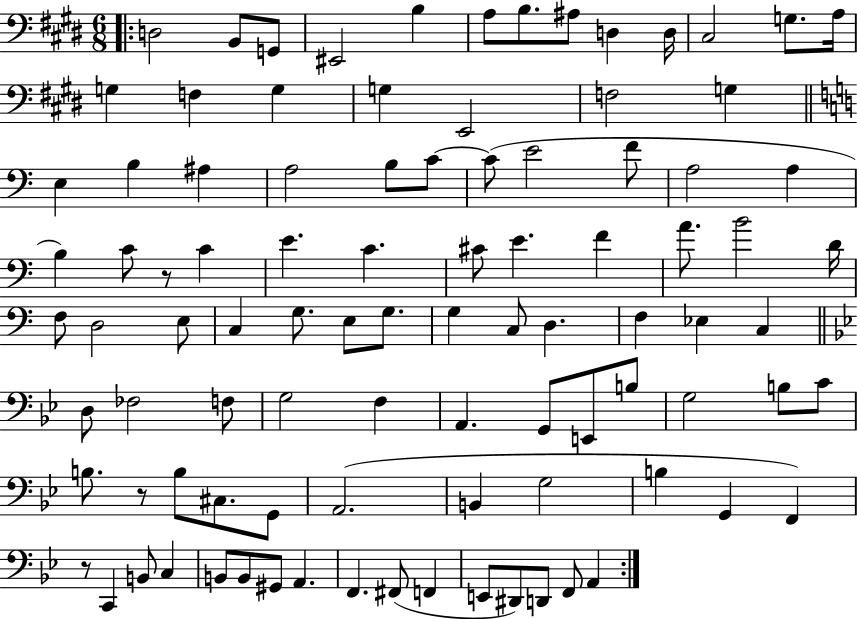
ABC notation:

X:1
T:
M:6/8
L:1/8
K:E clef=bass
|: =D,4 B,, =G,, | ^E,,4 B,2 | A, B,3/2 ^A, =D,2 =D,/2 | C,4 =G,3/2 A,/2 |
=G,2 =F,2 =G,2 | =G,2 E,,4 | =F,4 =G,2 ||
K:C clef=bass
E,2 B,2 ^A,2 | A,4 B, C- | (C E4 F | A,4 A,2 |
B,2) C z C2 | E3 C3 | ^C E3 F2 | A3/2 B4 D/2 |
F, D,4 E, | C,2 G,3/2 E, G,3/2 | G,2 C, D,3 | F,2 _E,2 C,2 ||
K:Bb clef=bass
D, _F,4 =F, | G,4 F,2 | A,,3 G,, =E,, =B, | G,4 =B, C |
=B,3/2 z =B, ^C,3/2 G,, | (A,,6 | =B,,2 G,4 | =B,2 G,,2 F,,2) |
z C,,2 =B,, C,2 | =B,, =B,, ^G,, A,,3 | F,,3 (^F,, =F,,2 | =E,, ^D,,) =D,, F,, A,,2 :|